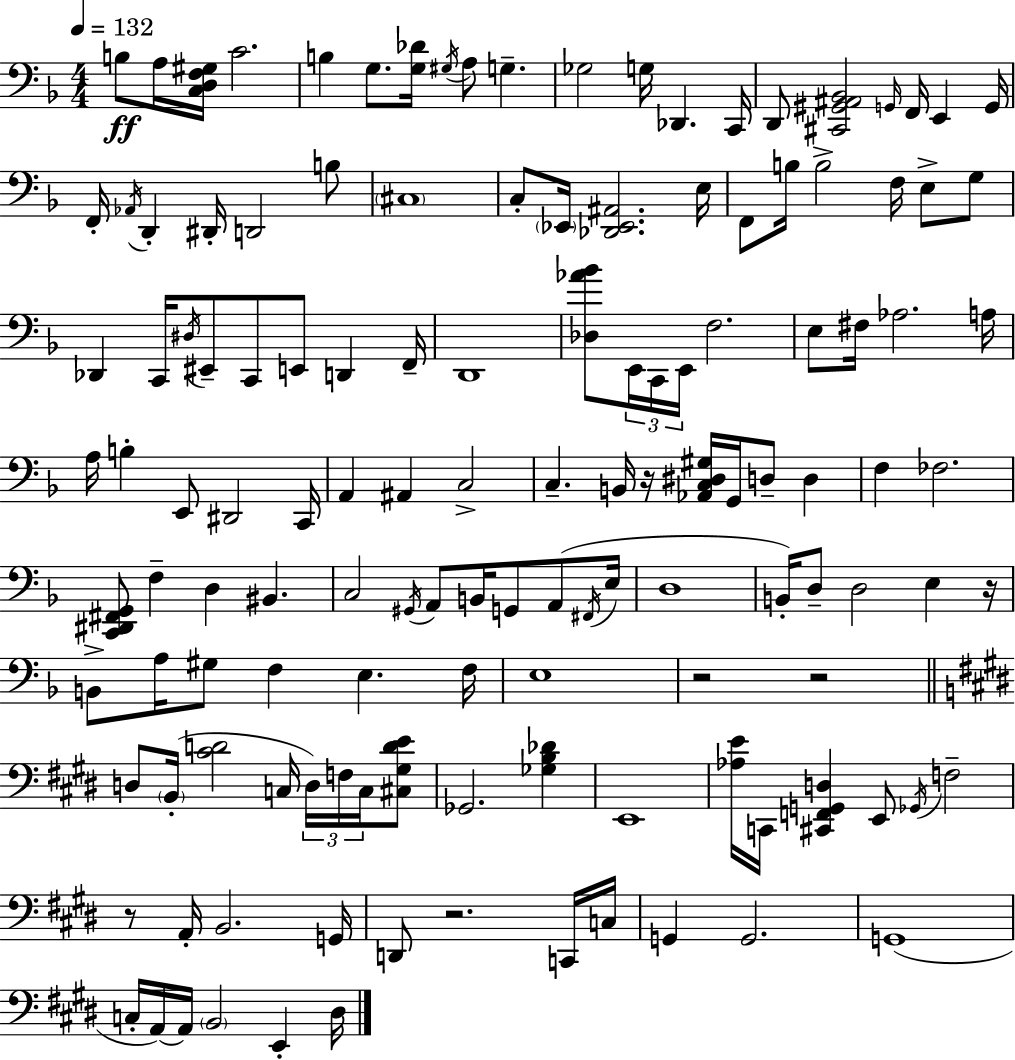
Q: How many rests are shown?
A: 6